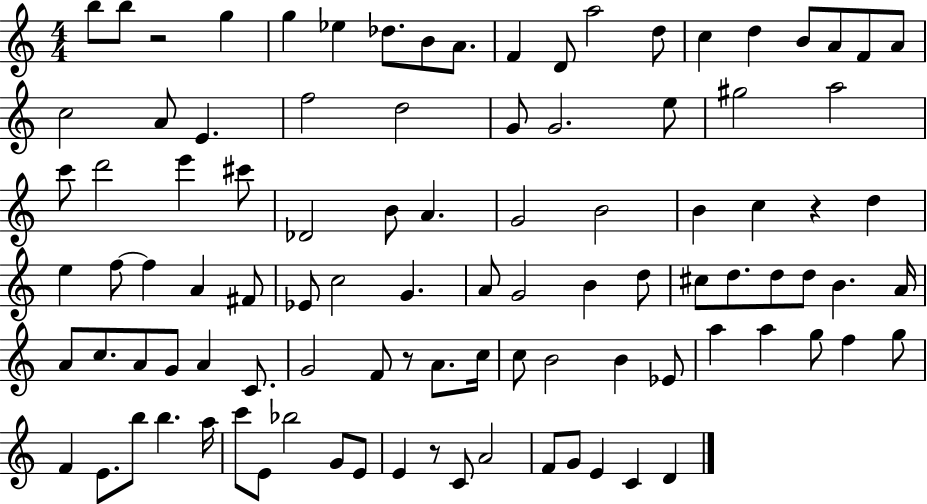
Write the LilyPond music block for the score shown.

{
  \clef treble
  \numericTimeSignature
  \time 4/4
  \key c \major
  b''8 b''8 r2 g''4 | g''4 ees''4 des''8. b'8 a'8. | f'4 d'8 a''2 d''8 | c''4 d''4 b'8 a'8 f'8 a'8 | \break c''2 a'8 e'4. | f''2 d''2 | g'8 g'2. e''8 | gis''2 a''2 | \break c'''8 d'''2 e'''4 cis'''8 | des'2 b'8 a'4. | g'2 b'2 | b'4 c''4 r4 d''4 | \break e''4 f''8~ f''4 a'4 fis'8 | ees'8 c''2 g'4. | a'8 g'2 b'4 d''8 | cis''8 d''8. d''8 d''8 b'4. a'16 | \break a'8 c''8. a'8 g'8 a'4 c'8. | g'2 f'8 r8 a'8. c''16 | c''8 b'2 b'4 ees'8 | a''4 a''4 g''8 f''4 g''8 | \break f'4 e'8. b''8 b''4. a''16 | c'''8 e'8 bes''2 g'8 e'8 | e'4 r8 c'8 a'2 | f'8 g'8 e'4 c'4 d'4 | \break \bar "|."
}